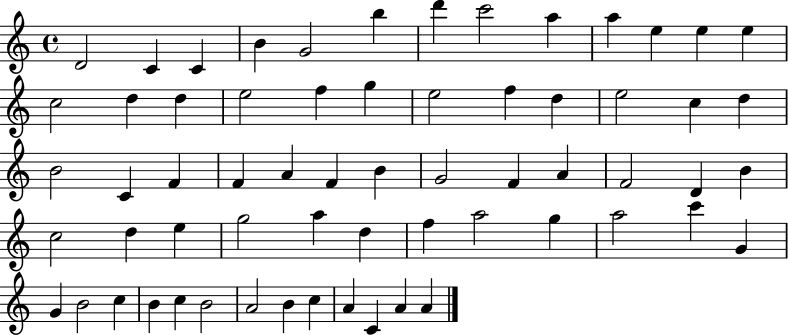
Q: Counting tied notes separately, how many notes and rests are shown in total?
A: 63